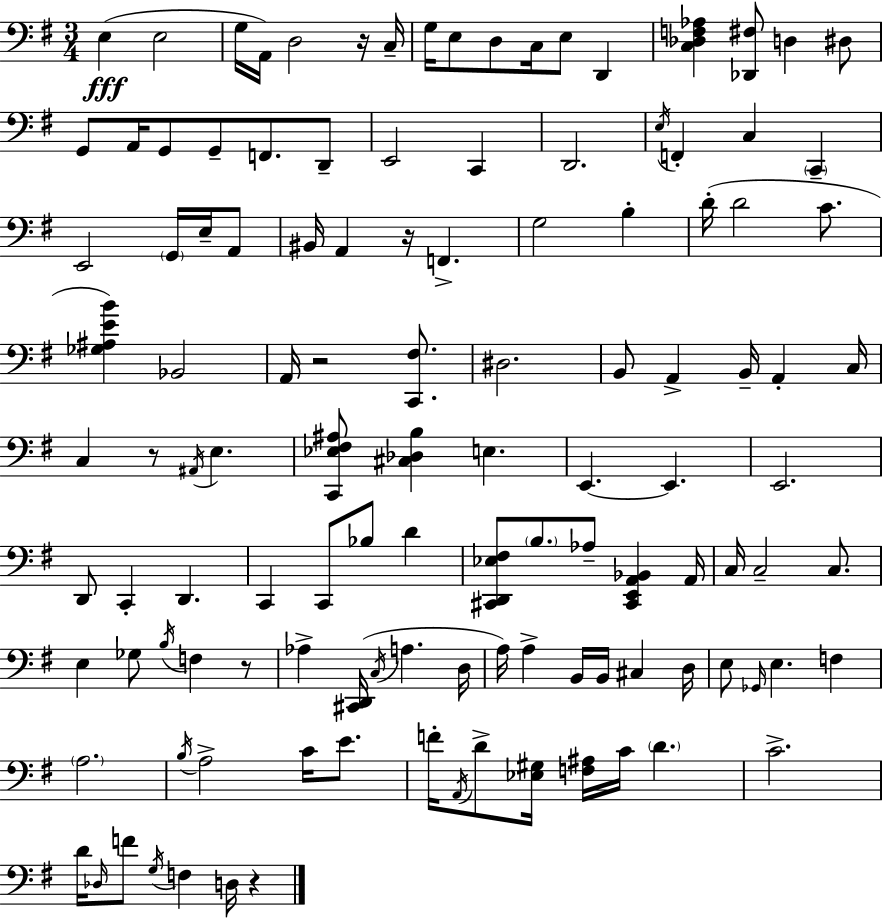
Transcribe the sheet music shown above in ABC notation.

X:1
T:
M:3/4
L:1/8
K:G clef=bass
(!fff!E,2 E,4 | G,/2 A,,/2) D,4 z/2 !tenuto!C,/2 | G,/2 E, D, C,/2 E, D,,2 | [C,_D,=F,_A,]2 [_D,,^F,] =D,2 ^D, |
G,, A,,/2 G,, !tenuto!G,, =F,,3/2 !tenuto!D,, | E,,4 C,,2 | D,,6 | {/E,/2} .=F,,2 C,2 !tenuto!C,,2 |
E,,4 G,,/2 !tenuto!E,/2 A,, | ^B,,/2 A,,2 z/2 !accent!=F,,3 | G,4 .B,2 | (.D/2 D4 C3/2 |
[_G,^A,EB]2) _B,,4 | A,,/2 z4 [C,,F,]3/2 | ^D,6 | B,, !accent!A,,2 !tenuto!B,,/2 .A,,2 C,/2 |
C,2 z {/^A,,/2} E,3 | [C,,_E,F,^A,] [^C,_D,B,]2 =E,3 | E,,3- E,,3 | E,,6 |
D,, .C,,2 D,,3 | C,,2 C,, _B, D2 | [^C,,D,,_E,F,] B,3/2 !tenuto!_A, [^C,,=E,,=A,,_B,,]2 =A,,/2 | C,/2 !tenuto!C,4 C,3/2 |
E,2 _G, {/B,/2} =F,2 z | !accent!_A,2 ([^C,,D,,]/2 {/=C,/2} =A,3 D,/2 | A,/2) !accent!A,2 B,,/2 B,,/2 ^C,2 D,/2 | E, {_G,,/2} E,3 =F,2 |
A,6 | {/B,/2} !accent!A,4 C/2 E3/2 | .=F/2 {/A,,/2} !accent!D [_E,^G,]/2 [=F,^A,]/2 C/2 D3 | !accent!C6 |
D/2 {_D,/2} =F {/G,/2} =F,2 =D,/2 z2 |]